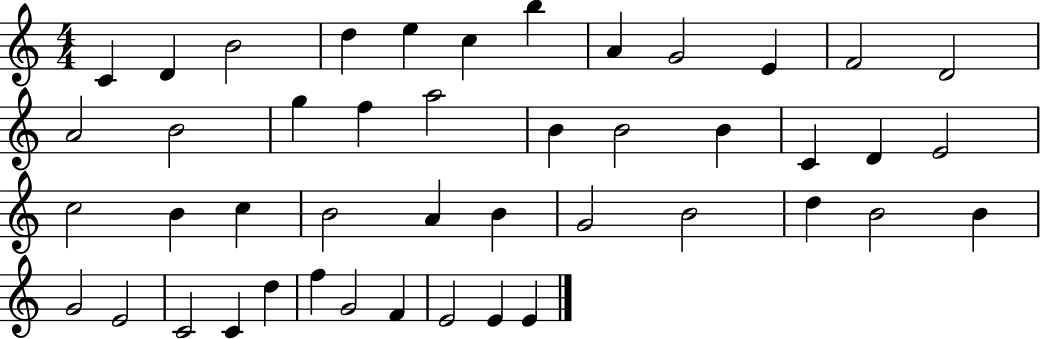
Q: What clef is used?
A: treble